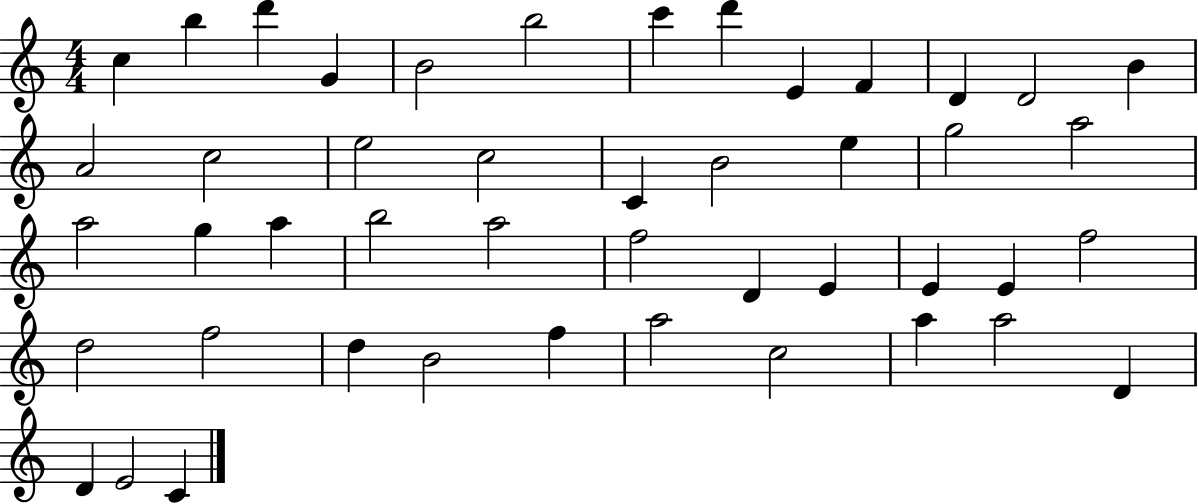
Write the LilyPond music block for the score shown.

{
  \clef treble
  \numericTimeSignature
  \time 4/4
  \key c \major
  c''4 b''4 d'''4 g'4 | b'2 b''2 | c'''4 d'''4 e'4 f'4 | d'4 d'2 b'4 | \break a'2 c''2 | e''2 c''2 | c'4 b'2 e''4 | g''2 a''2 | \break a''2 g''4 a''4 | b''2 a''2 | f''2 d'4 e'4 | e'4 e'4 f''2 | \break d''2 f''2 | d''4 b'2 f''4 | a''2 c''2 | a''4 a''2 d'4 | \break d'4 e'2 c'4 | \bar "|."
}